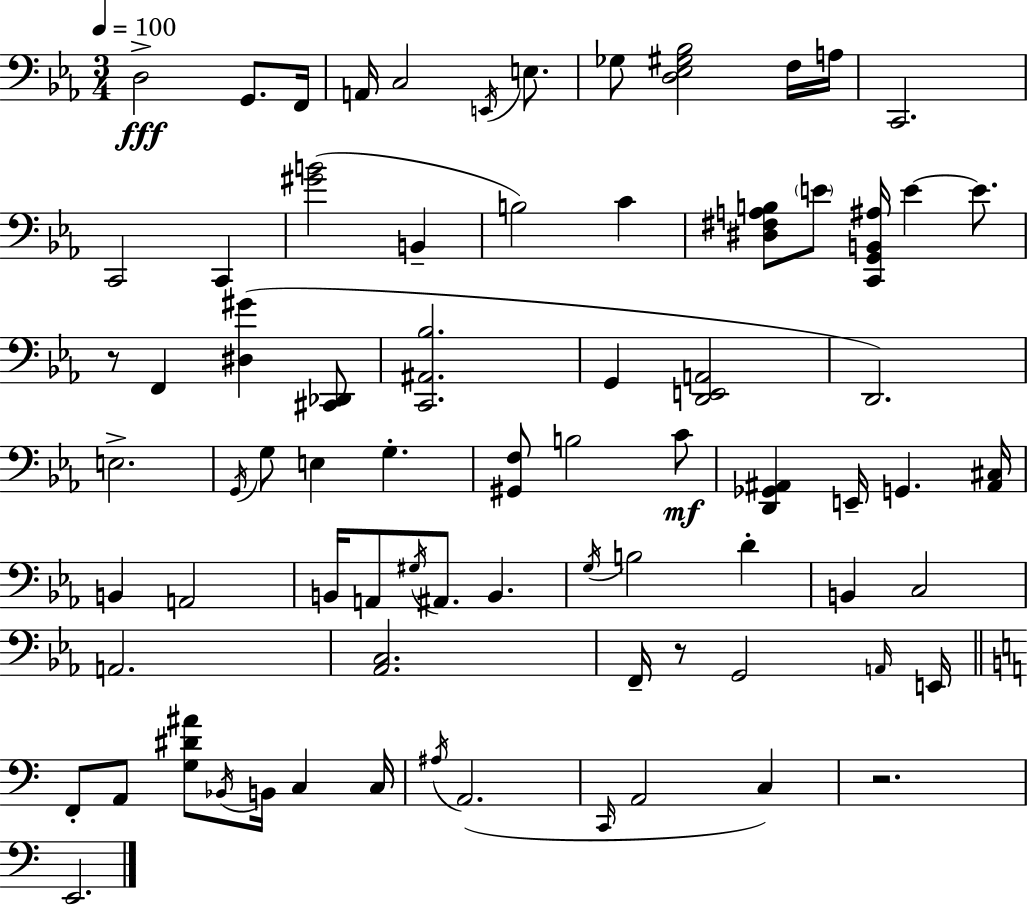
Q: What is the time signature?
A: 3/4